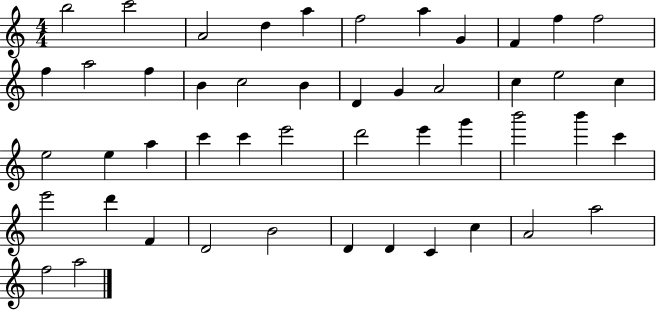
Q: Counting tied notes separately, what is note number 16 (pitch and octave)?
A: C5